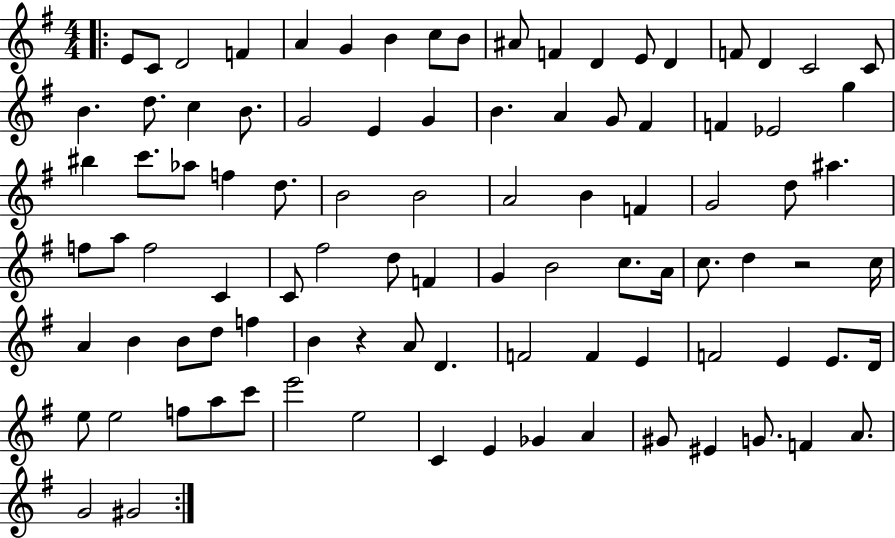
{
  \clef treble
  \numericTimeSignature
  \time 4/4
  \key g \major
  \repeat volta 2 { \bar ".|:" e'8 c'8 d'2 f'4 | a'4 g'4 b'4 c''8 b'8 | ais'8 f'4 d'4 e'8 d'4 | f'8 d'4 c'2 c'8 | \break b'4. d''8. c''4 b'8. | g'2 e'4 g'4 | b'4. a'4 g'8 fis'4 | f'4 ees'2 g''4 | \break bis''4 c'''8. aes''8 f''4 d''8. | b'2 b'2 | a'2 b'4 f'4 | g'2 d''8 ais''4. | \break f''8 a''8 f''2 c'4 | c'8 fis''2 d''8 f'4 | g'4 b'2 c''8. a'16 | c''8. d''4 r2 c''16 | \break a'4 b'4 b'8 d''8 f''4 | b'4 r4 a'8 d'4. | f'2 f'4 e'4 | f'2 e'4 e'8. d'16 | \break e''8 e''2 f''8 a''8 c'''8 | e'''2 e''2 | c'4 e'4 ges'4 a'4 | gis'8 eis'4 g'8. f'4 a'8. | \break g'2 gis'2 | }
}